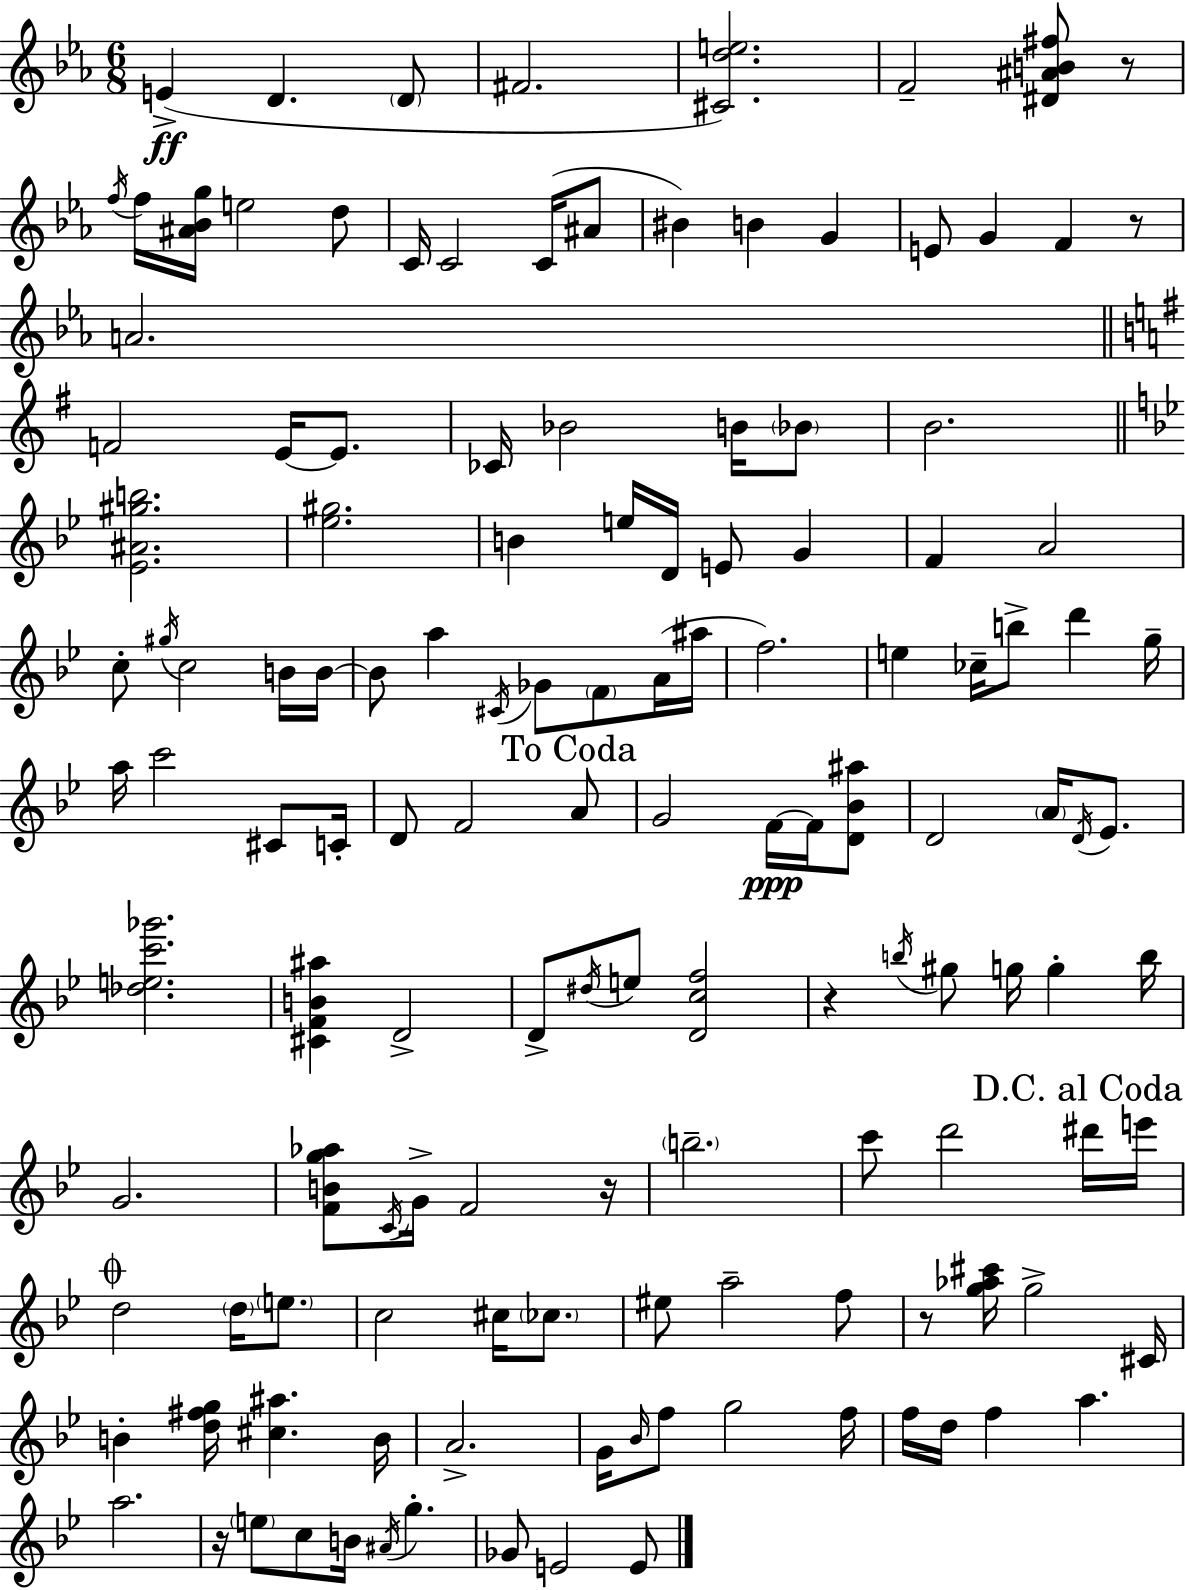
{
  \clef treble
  \numericTimeSignature
  \time 6/8
  \key ees \major
  e'4->(\ff d'4. \parenthesize d'8 | fis'2. | <cis' d'' e''>2.) | f'2-- <dis' ais' b' fis''>8 r8 | \break \acciaccatura { f''16 } f''16 <ais' bes' g''>16 e''2 d''8 | c'16 c'2 c'16( ais'8 | bis'4) b'4 g'4 | e'8 g'4 f'4 r8 | \break a'2. | \bar "||" \break \key e \minor f'2 e'16~ e'8. | ces'16 bes'2 b'16 \parenthesize bes'8 | b'2. | \bar "||" \break \key g \minor <ees' ais' gis'' b''>2. | <ees'' gis''>2. | b'4 e''16 d'16 e'8 g'4 | f'4 a'2 | \break c''8-. \acciaccatura { gis''16 } c''2 b'16 b'16~ | b'8 a''4 \acciaccatura { cis'16 } ges'8 \parenthesize f'8 a'16( ais''16 | f''2.) | e''4 ces''16-- b''8-> d'''4 g''16-- | \break a''16 c'''2 cis'8 c'16-. | d'8 f'2 a'8 | \once \override Score.RehearsalMark.break-visibility = #begin-of-line-invisible \once \override Score.RehearsalMark.self-alignment-X = #RIGHT \mark "To Coda" g'2 f'16~\ppp f'16 <d' bes' ais''>8 | d'2 \parenthesize a'16 \acciaccatura { d'16 } ees'8. | \break <des'' e'' c''' ges'''>2. | <cis' f' b' ais''>4 d'2-> | d'8-> \acciaccatura { dis''16 } e''8 <d' c'' f''>2 | r4 \acciaccatura { b''16 } gis''8 g''16 g''4-. b''16 | \break g'2. | <f' b' g'' aes''>8 \acciaccatura { c'16 } g'16-> f'2 r16 | \parenthesize b''2.-- | c'''8 d'''2 dis'''16 e'''16 | \break \once \override Score.RehearsalMark.break-visibility = #begin-of-line-invisible \once \override Score.RehearsalMark.self-alignment-X = #RIGHT \mark "D.C. al Coda" <>^\markup { \musicglyph "scripts.coda" } d''2 \parenthesize d''16 \parenthesize e''8. | c''2 cis''16 \parenthesize ces''8. | eis''8 a''2-- f''8 | r8 <g'' aes'' cis'''>16 g''2-> cis'16 | \break b'4-. <d'' fis'' g''>16 <cis'' ais''>4. b'16 | a'2.-> | g'16 \grace { bes'16 } f''8 g''2 f''16 | f''16 d''16 f''4 a''4. | \break a''2. | r16 \parenthesize e''8 c''8 b'16 \acciaccatura { ais'16 } g''4.-. | ges'8 e'2 e'8 | \bar "|."
}